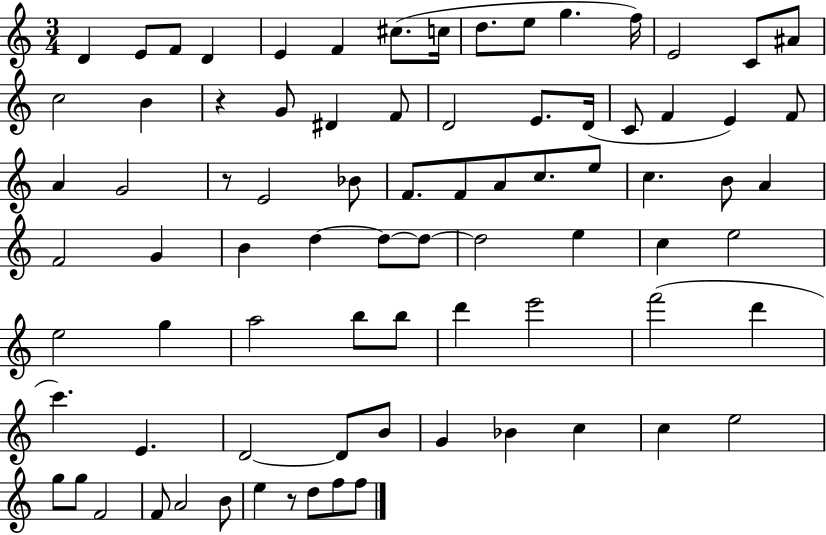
D4/q E4/e F4/e D4/q E4/q F4/q C#5/e. C5/s D5/e. E5/e G5/q. F5/s E4/h C4/e A#4/e C5/h B4/q R/q G4/e D#4/q F4/e D4/h E4/e. D4/s C4/e F4/q E4/q F4/e A4/q G4/h R/e E4/h Bb4/e F4/e. F4/e A4/e C5/e. E5/e C5/q. B4/e A4/q F4/h G4/q B4/q D5/q D5/e D5/e D5/h E5/q C5/q E5/h E5/h G5/q A5/h B5/e B5/e D6/q E6/h F6/h D6/q C6/q. E4/q. D4/h D4/e B4/e G4/q Bb4/q C5/q C5/q E5/h G5/e G5/e F4/h F4/e A4/h B4/e E5/q R/e D5/e F5/e F5/e